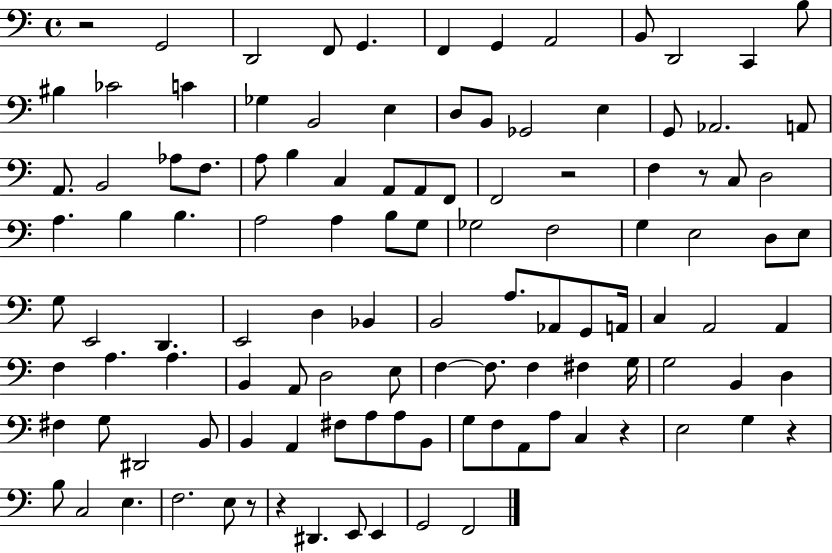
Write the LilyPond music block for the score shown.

{
  \clef bass
  \time 4/4
  \defaultTimeSignature
  \key c \major
  r2 g,2 | d,2 f,8 g,4. | f,4 g,4 a,2 | b,8 d,2 c,4 b8 | \break bis4 ces'2 c'4 | ges4 b,2 e4 | d8 b,8 ges,2 e4 | g,8 aes,2. a,8 | \break a,8. b,2 aes8 f8. | a8 b4 c4 a,8 a,8 f,8 | f,2 r2 | f4 r8 c8 d2 | \break a4. b4 b4. | a2 a4 b8 g8 | ges2 f2 | g4 e2 d8 e8 | \break g8 e,2 d,4. | e,2 d4 bes,4 | b,2 a8. aes,8 g,8 a,16 | c4 a,2 a,4 | \break f4 a4. a4. | b,4 a,8 d2 e8 | f4~ f8. f4 fis4 g16 | g2 b,4 d4 | \break fis4 g8 dis,2 b,8 | b,4 a,4 fis8 a8 a8 b,8 | g8 f8 a,8 a8 c4 r4 | e2 g4 r4 | \break b8 c2 e4. | f2. e8 r8 | r4 dis,4. e,8 e,4 | g,2 f,2 | \break \bar "|."
}